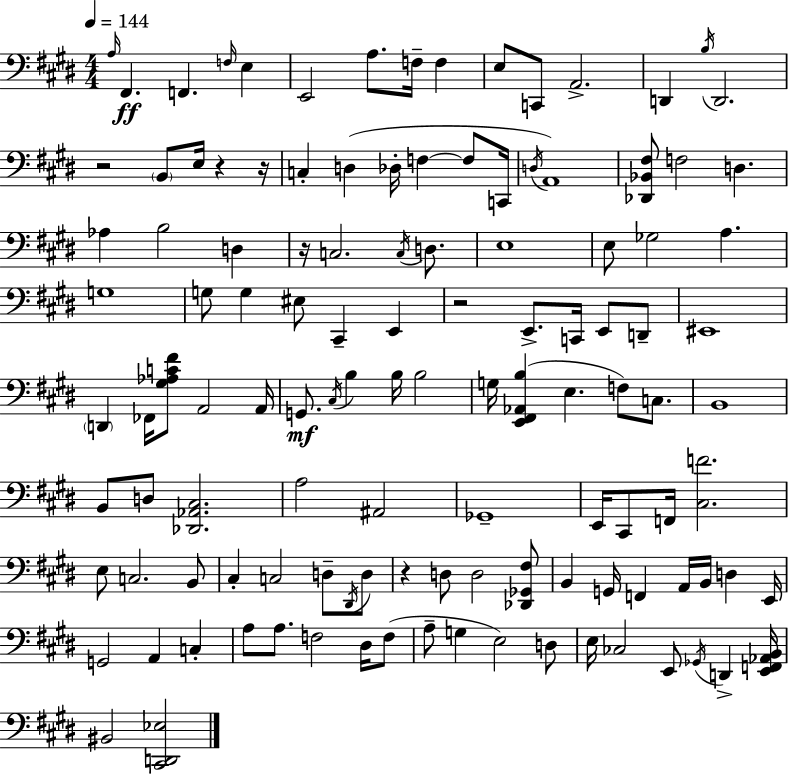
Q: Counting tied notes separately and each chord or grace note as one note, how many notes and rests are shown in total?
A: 119